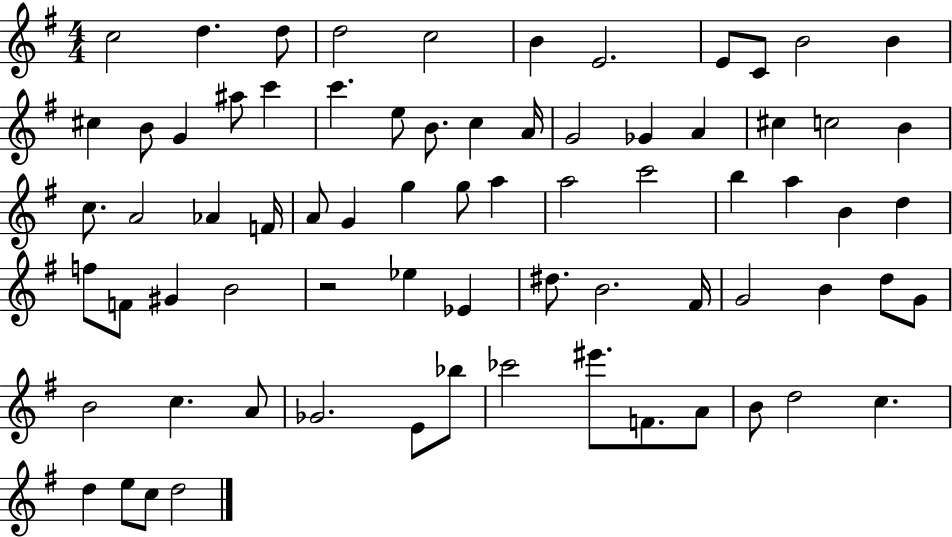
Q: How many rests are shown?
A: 1